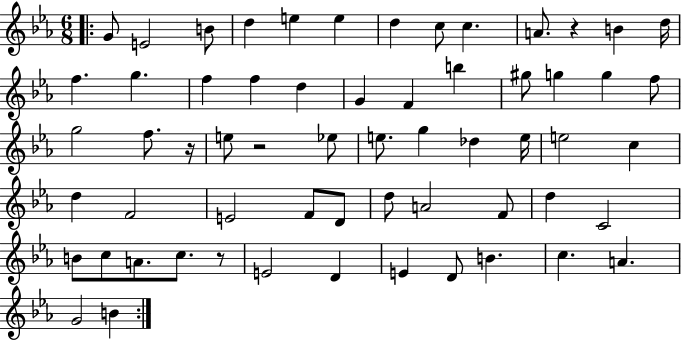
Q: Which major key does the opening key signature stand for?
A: Eb major